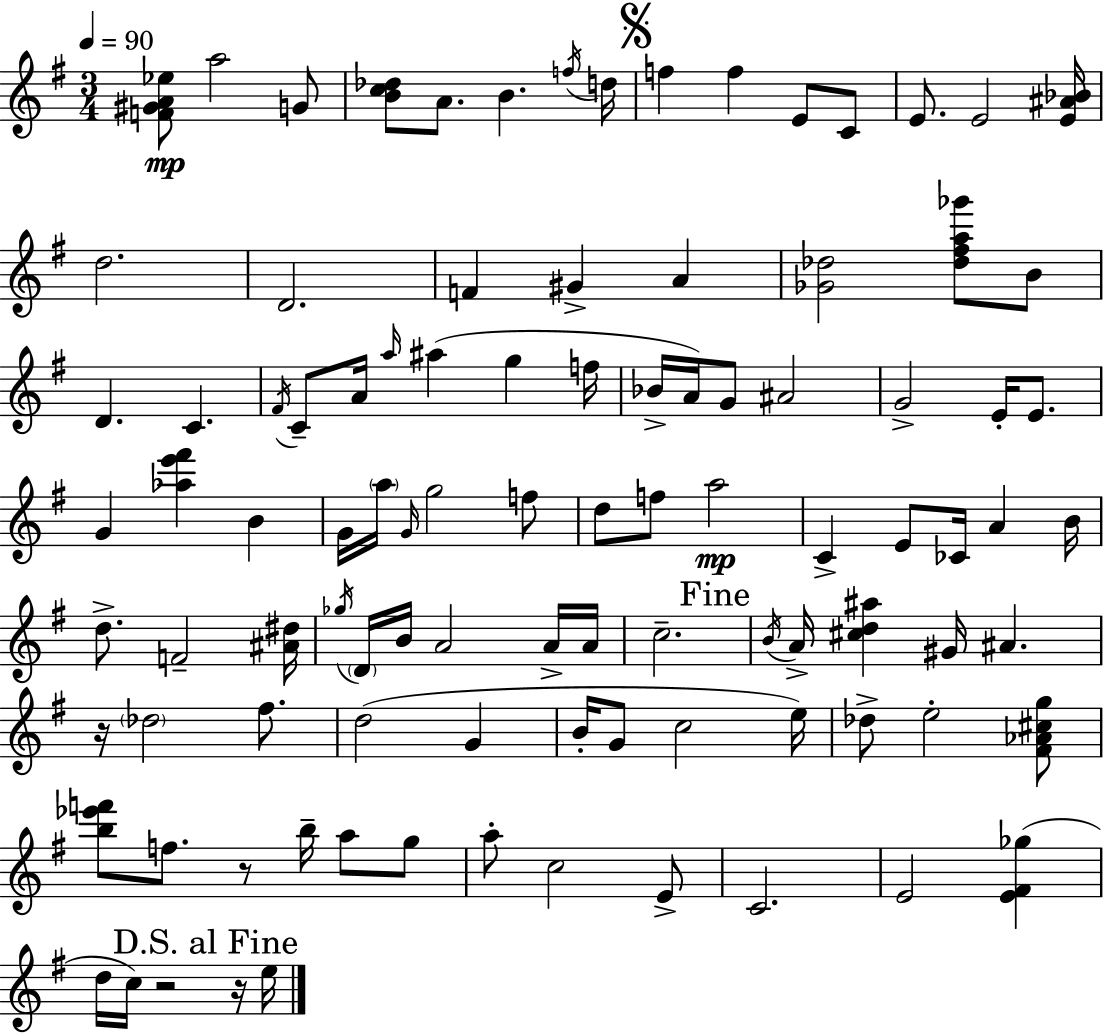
X:1
T:
M:3/4
L:1/8
Q:1/4=90
K:Em
!mp![=F^GA_e] a4 =G | [Bc_d] A3/2 B3 {/=f/2} =d/2 !segno!| =f2 =f2 E C | E3/2 E4 [E^A_B]/2 |
d6 | D6 | =F2 !accent!^G2 A2 | [_G_d]4 [_dfa_g'] B |
D3 C3 | {/F/2} !tenuto!C A/2 {a/2} (^a2 g2 =f/2 | !accent!_B/2 A/2) G ^A4 | !accent!G4 .E/2 E3/2 |
G2 [_ae'f']2 B2 | G/2 a/2 {G/2} g4 =f | d =f !mp!a4 | !accent!C2 E _C/2 A2 B/2 |
!accent!d3/2 !tenuto!=F4 [^A^d]/2 | {/_g/2} D/2 B/2 A4 !accent!A/2 A/2 | !tenuto!c6 "^Fine"| {/B/2} !accent!A/2 [^cd^a]2 ^G/2 ^A3 |
z/2 _d4 f3/2 | (d4 G2 | .B/2 G c4 e/2) | !accent!_d .e4 [F_A^cg] |
[b_e'=f'] =f3/2 z !tenuto!b/2 a g | .a c4 !accent!E | C6 | E4 ([EF_g]2 |
d/2 c/2) z4 z/2 e/2 "^D.S. al Fine"|]